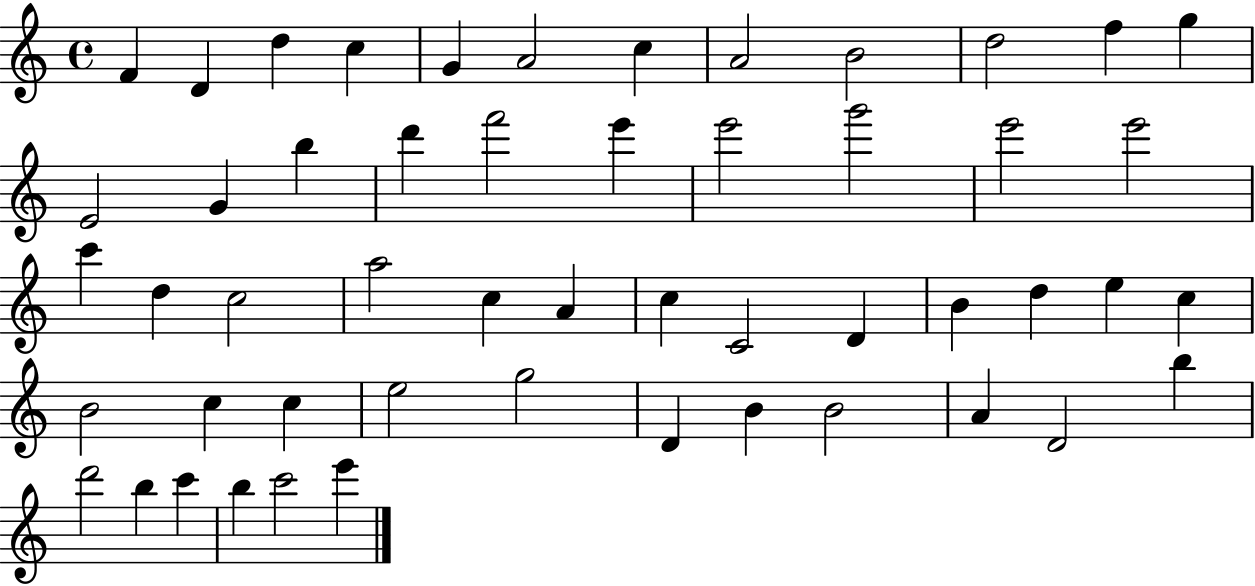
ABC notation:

X:1
T:
M:C
L:1/8
K:C
F2 D2 d2 c2 | G2 A4 c2 | A4 B4 | d4 f2 g2 |
E4 G2 b2 | d'2 f'4 e'2 | e'4 g'4 | e'4 e'4 |
c'2 d2 c4 | a4 c2 A2 | c2 C4 D2 | B2 d2 e2 c2 |
B4 c2 c2 | e4 g4 | D2 B2 B4 | A2 D4 b2 |
d'4 b2 c'2 | b2 c'4 e'2 |]